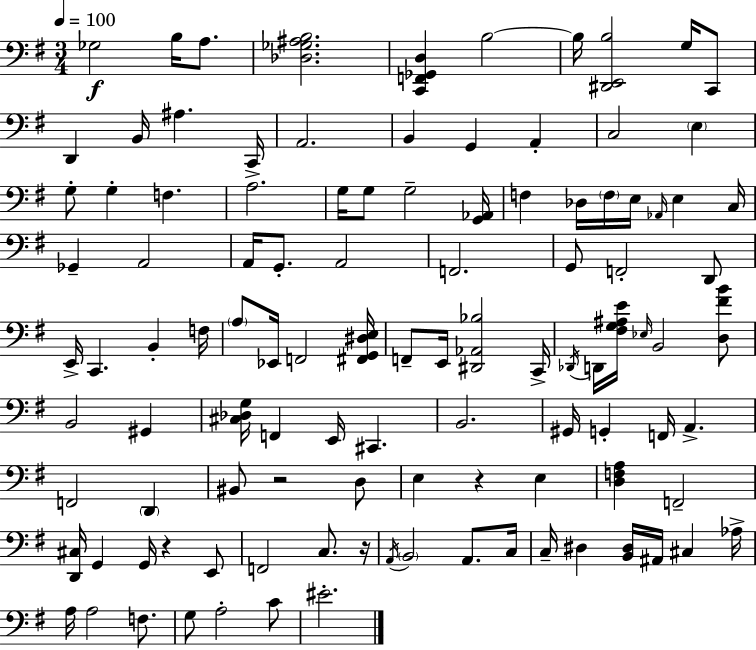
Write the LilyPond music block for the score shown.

{
  \clef bass
  \numericTimeSignature
  \time 3/4
  \key g \major
  \tempo 4 = 100
  ges2\f b16 a8. | <des ges ais b>2. | <c, f, ges, d>4 b2~ | b16 <dis, e, b>2 g16 c,8 | \break d,4 b,16 ais4. c,16-> | a,2. | b,4 g,4 a,4-. | c2 \parenthesize e4 | \break g8-. g4-. f4. | a2. | g16 g8 g2-- <g, aes,>16 | f4 des16 \parenthesize f16 e16 \grace { aes,16 } e4 c16 | \break ges,4-- a,2 | a,16 g,8.-. a,2 | f,2. | g,8 f,2-. d,8 | \break e,16-> c,4. b,4-. f16 | \parenthesize a8 ees,16 f,2 <fis, g, dis e>16 | f,8-- e,16 <dis, aes, bes>2 c,16-> | \acciaccatura { des,16 } d,16 <fis g ais e'>16 \grace { ees16 } b,2 <d fis' b'>8 | \break b,2 gis,4 | <cis des g>16 f,4 e,16 cis,4. | b,2. | gis,16 g,4-. f,16 a,4.-> | \break f,2 \parenthesize d,4 | bis,8 r2 d8 | e4 r4 e4 | <d f a>4 f,2-- | \break <d, cis>16 g,4 g,16 r4 e,8 | f,2 c8. r16 | \acciaccatura { a,16 } \parenthesize b,2 a,8. c16 | c16-- dis4 <b, dis>16 ais,16 cis4 aes16-> | \break a16 a2 f8. | g8 a2-. c'8 | eis'2.-. | \bar "|."
}